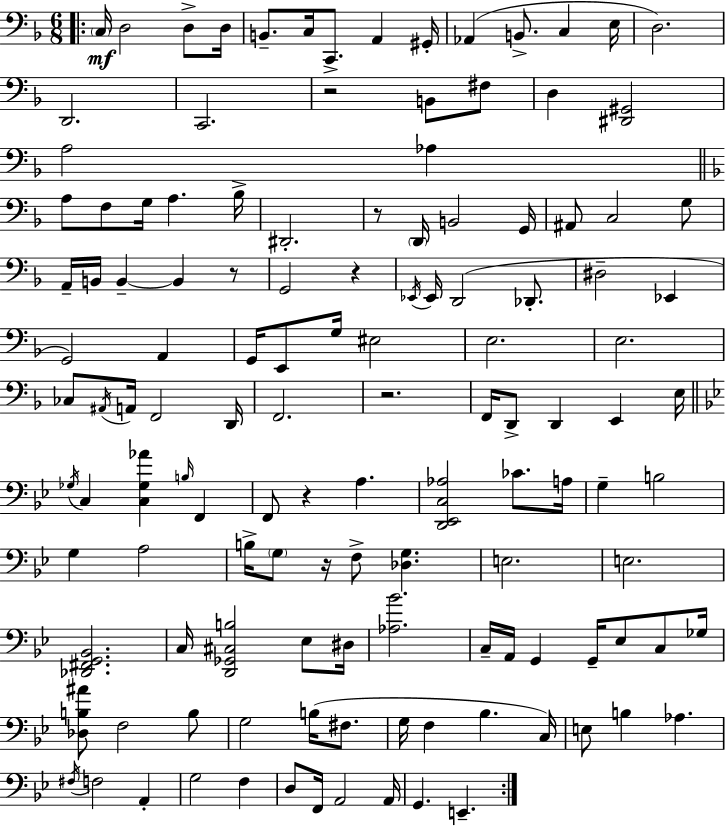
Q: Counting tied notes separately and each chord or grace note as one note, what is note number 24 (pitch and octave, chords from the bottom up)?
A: F3